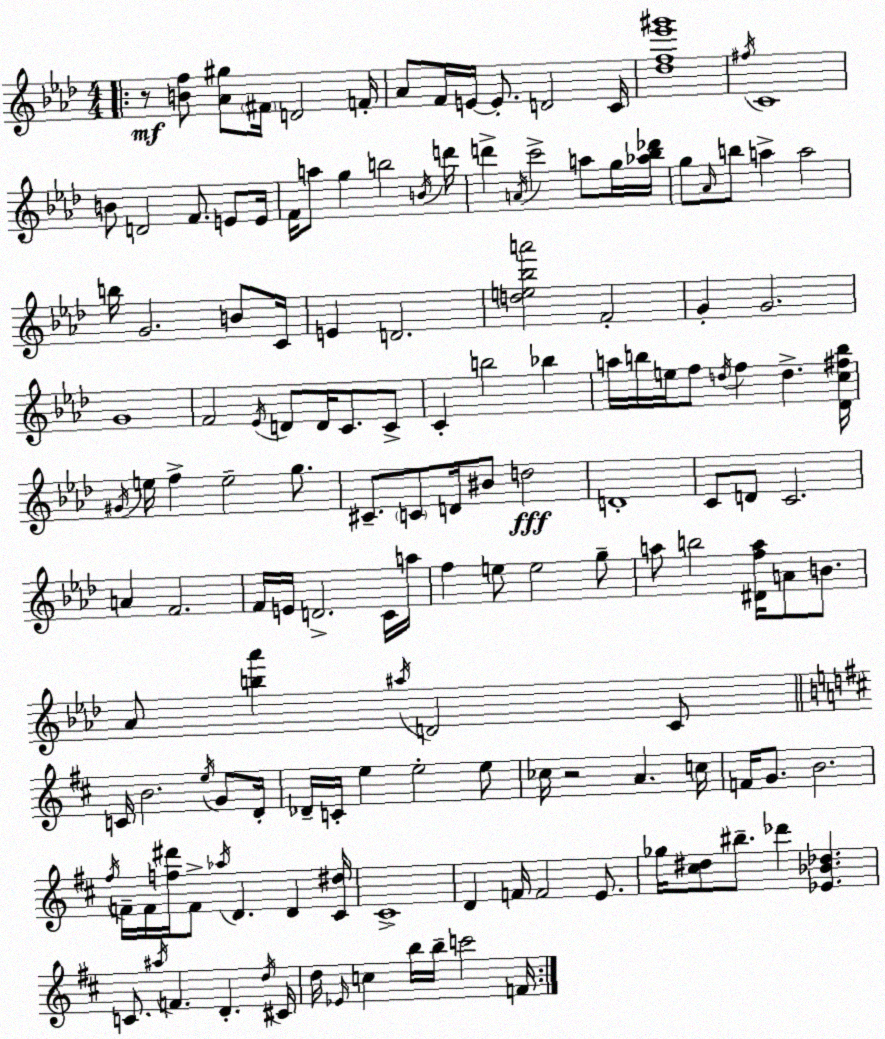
X:1
T:
M:4/4
L:1/8
K:Fm
|: !mf!z [=Bf] [A^g] ^F/2 =D4 .=F/2 | A F/2 =E/2- .=E3/2 =D4 C/2 | [dfe'^g']8 | {/^f/2} C8 |
=B =D4 F3/2 =E =E/2 | F/2 =a g2 =b4 {/=B/2} =d'/2 | !accent!=d'2 {/=A/2} !accent!c'4 =a g/2 [_ab_d']/2 | g {A/2} =b !accent!=a2 =a4 |
=b/2 G6 =B C/2 | =E2 =D6 | [=d=eb=a']4 .F4 | .G2 G6 |
G8 | F4 {/E/2} =D =D/2 C3/2 !accent!C | .C2 =b4 _b2 | =a/2 =b/2 =e/2 f {/=d/2} f2 !accent!=d3 [_Dc^f=b]/2 |
{/^G/2} =e/2 !accent!f2 !tenuto!=e4 =g3/2 | !tenuto!^C3/2 =C =D/2 ^B !fff!=d4 | .=D8 | C =D C6 |
=A2 F6 | F/2 =E/2 !accent!=D6 C/2 =a/2 | f2 =e =e4 !tenuto!g | =a =b4 [^Df=a]/2 =A =B3/2 |
A [=ba']2 {/^a/2} =D4 C ||
K:D
=C/2 B6 {/e/2} G .D/2 | !tenuto!_D/2 .=C/2 e2 .e4 e | _c/2 z4 A3 =c/2 | =F/2 G3/2 B6 |
{/f/2} !tenuto!=F/2 =F/2 [=f^d']/2 !accent!=F {/_a/2} =D3 =D2 [C^d]/2 | !accent!C8 | D2 =F/2 =F4 E3/2 | _g/2 [c^d] !tenuto!^b3/2 _d'2 [_E_B_d]3 |
=C3/2 {/^a/2} =F3 .D3 {/d/2} ^C/2 | d/2 {_E/2} =c2 b/2 !tenuto!b/2 =c'4 =F/2 :|